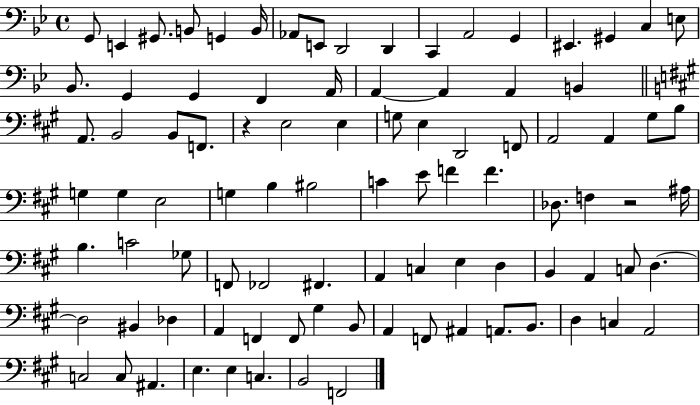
{
  \clef bass
  \time 4/4
  \defaultTimeSignature
  \key bes \major
  g,8 e,4 gis,8. b,8 g,4 b,16 | aes,8 e,8 d,2 d,4 | c,4 a,2 g,4 | eis,4. gis,4 c4 e8 | \break bes,8. g,4 g,4 f,4 a,16 | a,4~ a,4 a,4 b,4 | \bar "||" \break \key a \major a,8. b,2 b,8 f,8. | r4 e2 e4 | g8 e4 d,2 f,8 | a,2 a,4 gis8 b8 | \break g4 g4 e2 | g4 b4 bis2 | c'4 e'8 f'4 f'4. | des8. f4 r2 ais16 | \break b4. c'2 ges8 | f,8 fes,2 fis,4. | a,4 c4 e4 d4 | b,4 a,4 c8 d4.~ | \break d2 bis,4 des4 | a,4 f,4 f,8 gis4 b,8 | a,4 f,8 ais,4 a,8. b,8. | d4 c4 a,2 | \break c2 c8 ais,4. | e4. e4 c4. | b,2 f,2 | \bar "|."
}